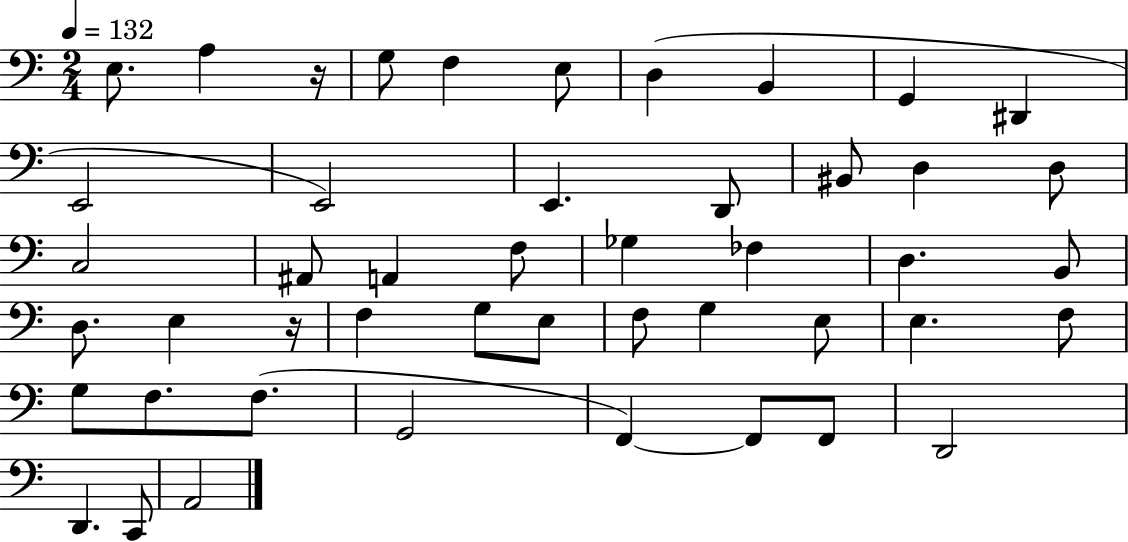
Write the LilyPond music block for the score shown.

{
  \clef bass
  \numericTimeSignature
  \time 2/4
  \key c \major
  \tempo 4 = 132
  e8. a4 r16 | g8 f4 e8 | d4( b,4 | g,4 dis,4 | \break e,2 | e,2) | e,4. d,8 | bis,8 d4 d8 | \break c2 | ais,8 a,4 f8 | ges4 fes4 | d4. b,8 | \break d8. e4 r16 | f4 g8 e8 | f8 g4 e8 | e4. f8 | \break g8 f8. f8.( | g,2 | f,4~) f,8 f,8 | d,2 | \break d,4. c,8 | a,2 | \bar "|."
}